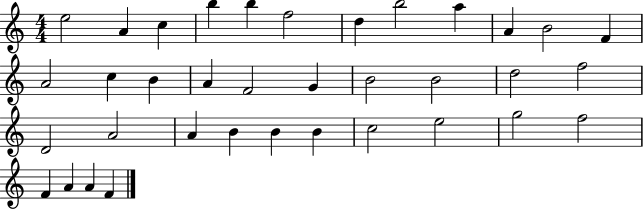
{
  \clef treble
  \numericTimeSignature
  \time 4/4
  \key c \major
  e''2 a'4 c''4 | b''4 b''4 f''2 | d''4 b''2 a''4 | a'4 b'2 f'4 | \break a'2 c''4 b'4 | a'4 f'2 g'4 | b'2 b'2 | d''2 f''2 | \break d'2 a'2 | a'4 b'4 b'4 b'4 | c''2 e''2 | g''2 f''2 | \break f'4 a'4 a'4 f'4 | \bar "|."
}